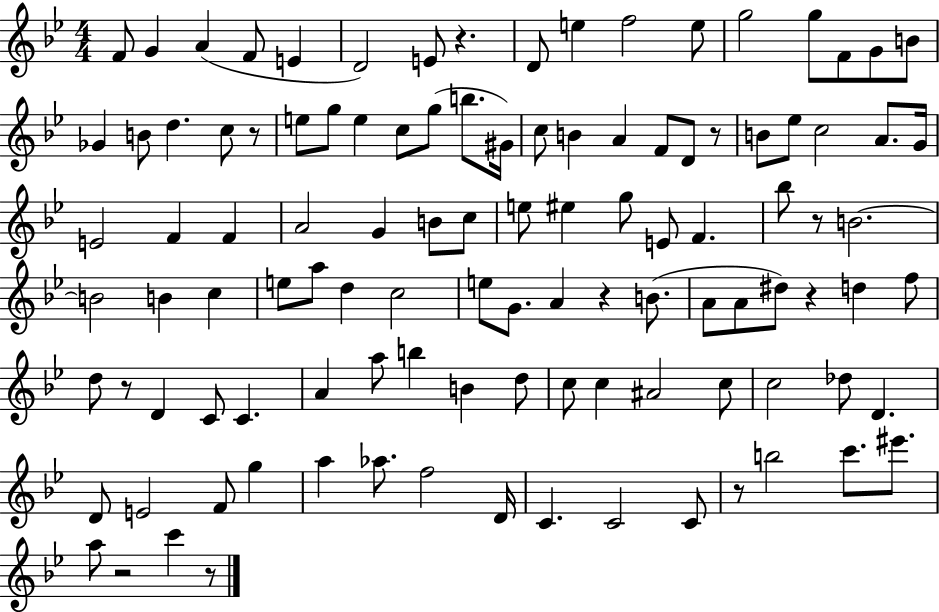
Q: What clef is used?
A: treble